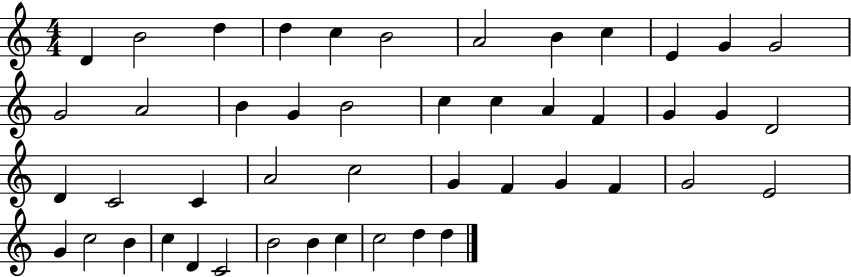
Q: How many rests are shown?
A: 0